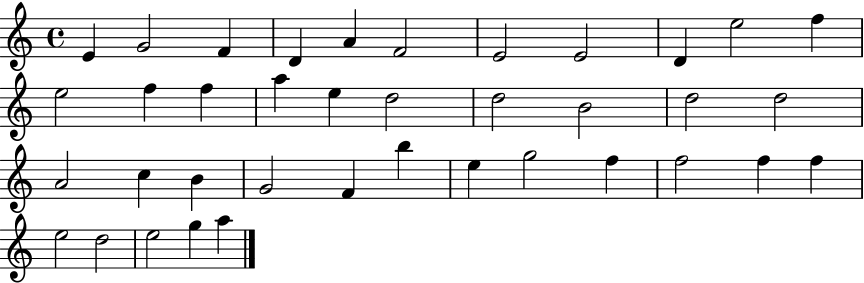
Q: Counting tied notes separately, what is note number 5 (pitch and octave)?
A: A4